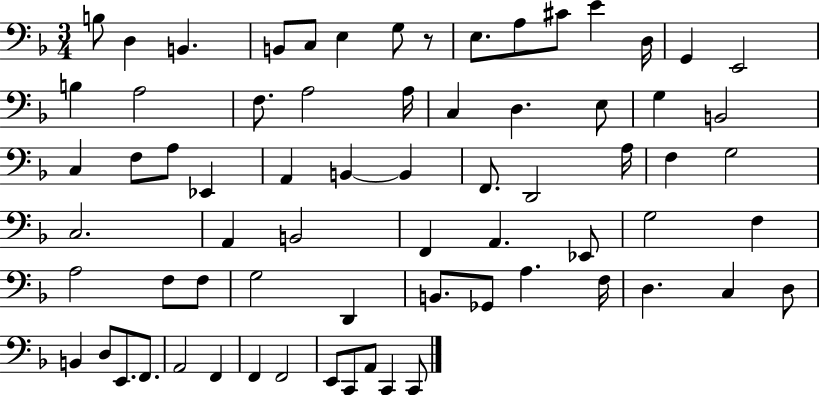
{
  \clef bass
  \numericTimeSignature
  \time 3/4
  \key f \major
  b8 d4 b,4. | b,8 c8 e4 g8 r8 | e8. a8 cis'8 e'4 d16 | g,4 e,2 | \break b4 a2 | f8. a2 a16 | c4 d4. e8 | g4 b,2 | \break c4 f8 a8 ees,4 | a,4 b,4~ b,4 | f,8. d,2 a16 | f4 g2 | \break c2. | a,4 b,2 | f,4 a,4. ees,8 | g2 f4 | \break a2 f8 f8 | g2 d,4 | b,8. ges,8 a4. f16 | d4. c4 d8 | \break b,4 d8 e,8. f,8. | a,2 f,4 | f,4 f,2 | e,8 c,8 a,8 c,4 c,8 | \break \bar "|."
}